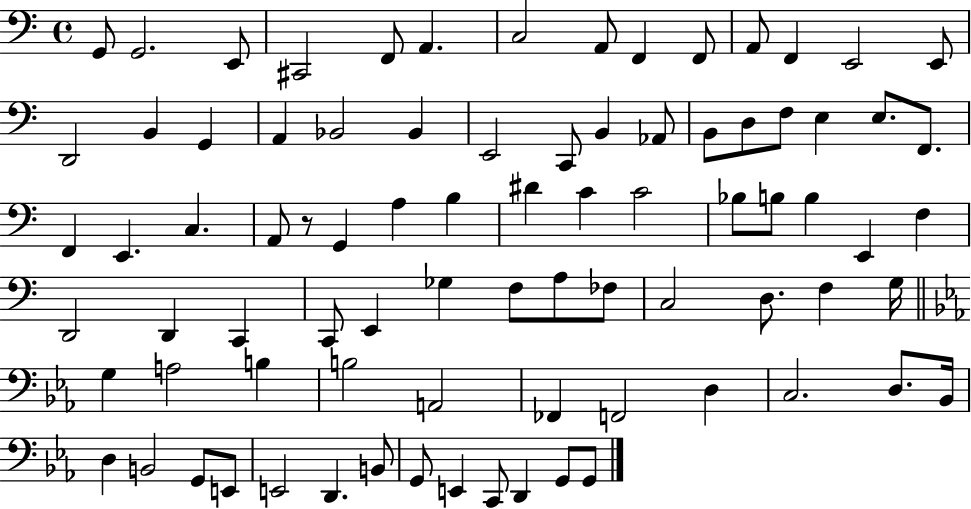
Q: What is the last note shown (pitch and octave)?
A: G2